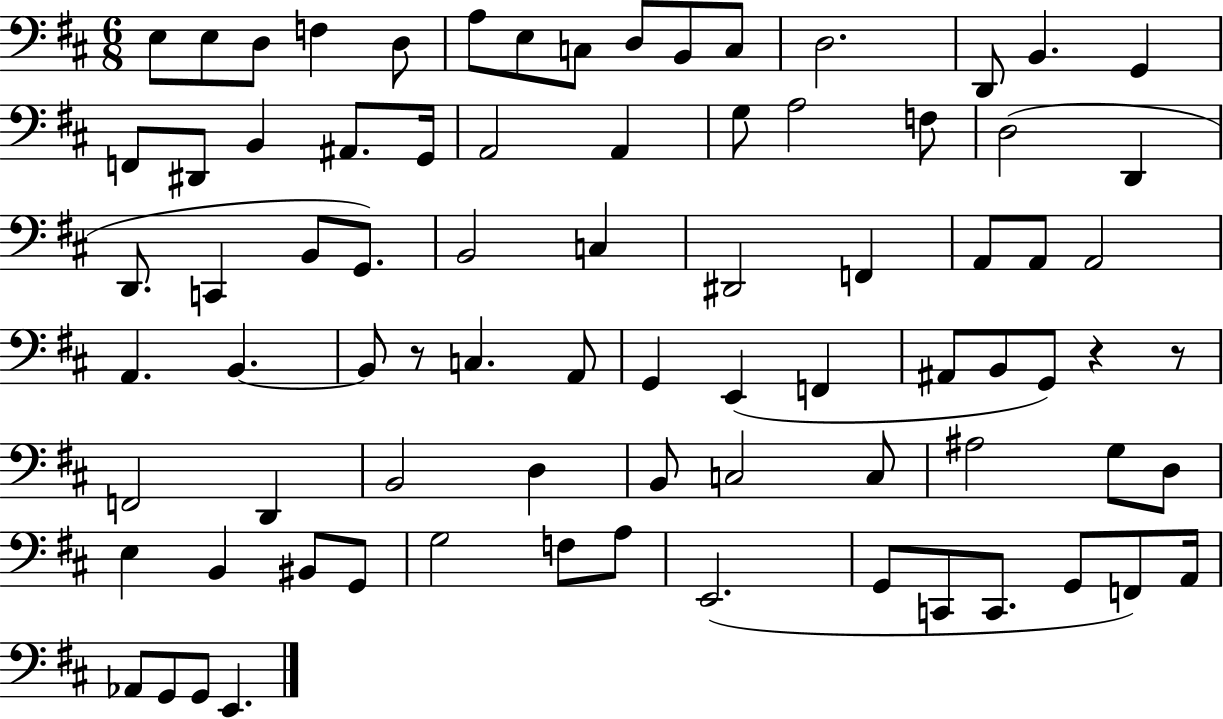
X:1
T:
M:6/8
L:1/8
K:D clef=bass
E, E, D, =F,2 D, | A, E, =C, D, B,, =C, | D,6 | D,, B,,3 G,,2 |
=F,, ^D,, B,,2 ^A,,3/2 G,,/2 | A,,4 A,,2 | G, A,4 =F, | (D,4 D,,2 |
D,,3/2 =C,,2 B,, G,,3/2) | B,,4 =C,2 | ^D,,4 =F,,2 | A,, A,, A,,4 |
A,,3 B,,3- | B,, z =C,3 A,, | G,,2 (E,,2 =F,,2 | ^A,, B,, G,,) z2 z |
=F,,4 D,,2 | B,,4 D,2 | B,, =C,4 =C, | ^A,4 G, D, |
E,2 B,,2 ^B,, G,, | G,4 =F, A, | (E,,6 | G,, =C,, =C,,3/2 G,, =F,,) A,,/2 |
_A,, G,, G,, E,,3 |]